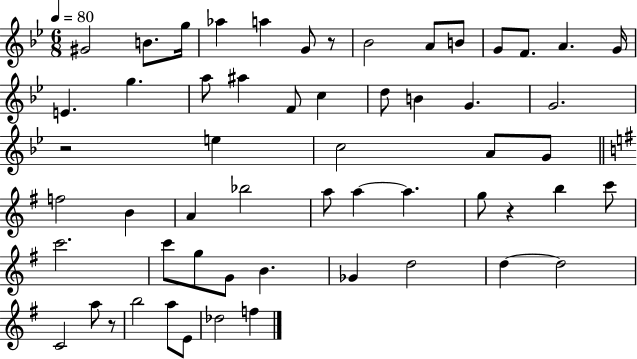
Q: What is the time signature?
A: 6/8